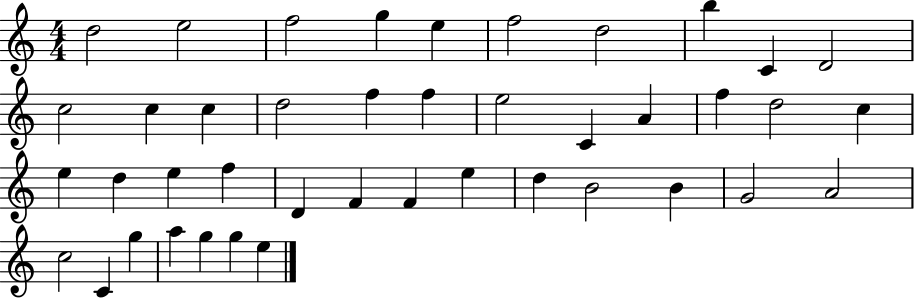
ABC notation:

X:1
T:
M:4/4
L:1/8
K:C
d4 e4 | f4 g2 e2 | f4 d4 | b2 C2 D4 |
c4 c2 c2 | d4 f2 f2 | e4 C2 A2 | f2 d4 c2 |
e2 d2 e2 f2 | D2 F2 F2 e2 | d2 B4 B2 | G4 A4 |
c4 C2 g2 | a2 g2 g2 e2 |]